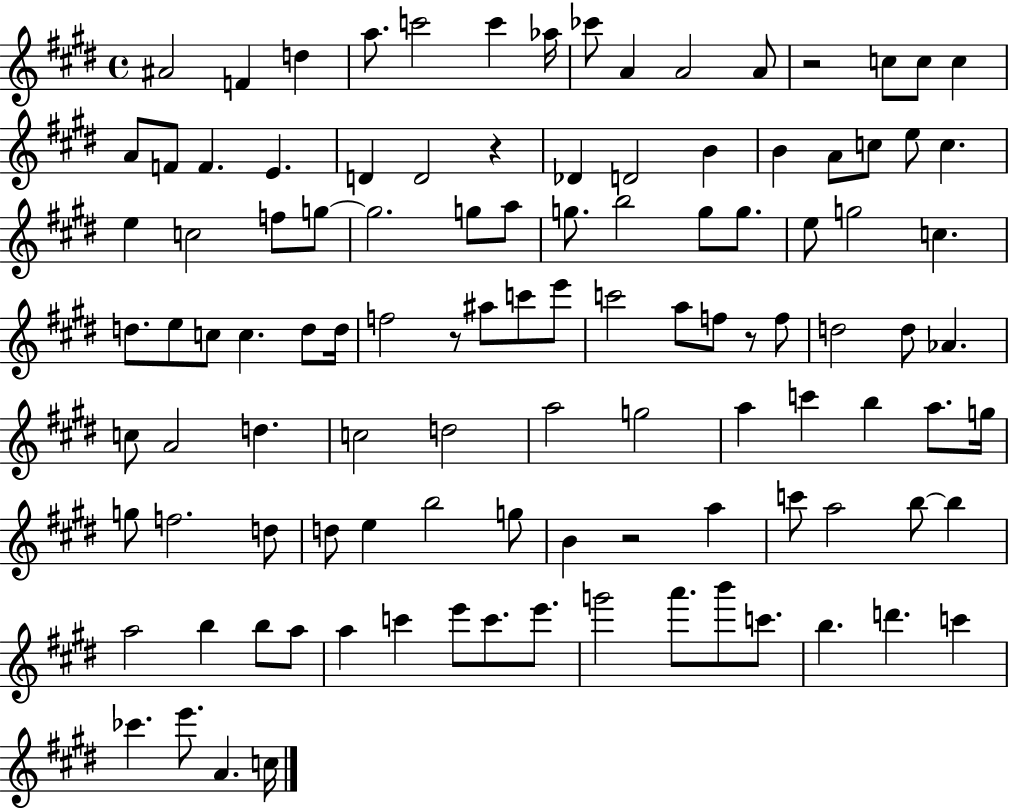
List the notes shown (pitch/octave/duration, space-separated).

A#4/h F4/q D5/q A5/e. C6/h C6/q Ab5/s Cb6/e A4/q A4/h A4/e R/h C5/e C5/e C5/q A4/e F4/e F4/q. E4/q. D4/q D4/h R/q Db4/q D4/h B4/q B4/q A4/e C5/e E5/e C5/q. E5/q C5/h F5/e G5/e G5/h. G5/e A5/e G5/e. B5/h G5/e G5/e. E5/e G5/h C5/q. D5/e. E5/e C5/e C5/q. D5/e D5/s F5/h R/e A#5/e C6/e E6/e C6/h A5/e F5/e R/e F5/e D5/h D5/e Ab4/q. C5/e A4/h D5/q. C5/h D5/h A5/h G5/h A5/q C6/q B5/q A5/e. G5/s G5/e F5/h. D5/e D5/e E5/q B5/h G5/e B4/q R/h A5/q C6/e A5/h B5/e B5/q A5/h B5/q B5/e A5/e A5/q C6/q E6/e C6/e. E6/e. G6/h A6/e. B6/e C6/e. B5/q. D6/q. C6/q Cb6/q. E6/e. A4/q. C5/s